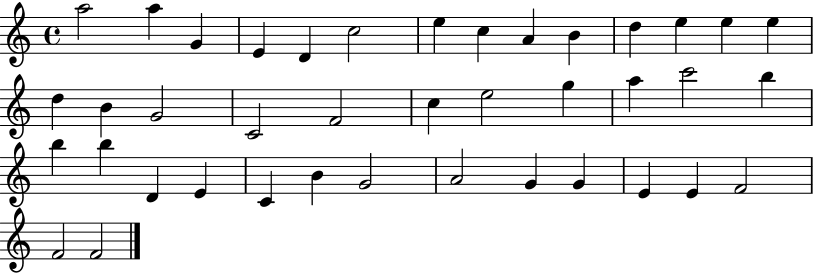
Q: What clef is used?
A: treble